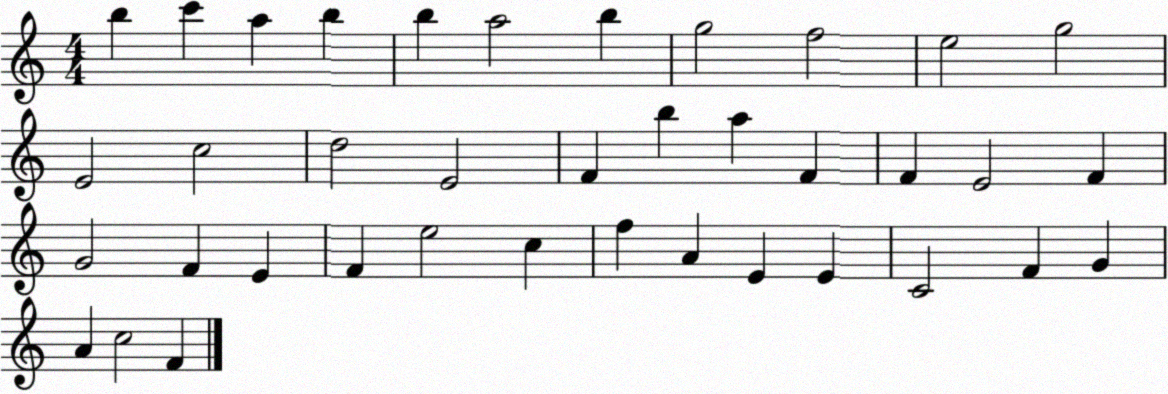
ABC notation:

X:1
T:
M:4/4
L:1/8
K:C
b2 c'2 a2 b2 | b2 a4 b2 | g4 f4 | e4 g4 |
E4 c4 | d4 E4 | F2 b2 a2 F2 | F2 E4 F2 |
G4 F2 E2 | F2 e4 c2 | f2 A2 E2 E2 | C4 F2 G2 |
A2 c4 F2 |]